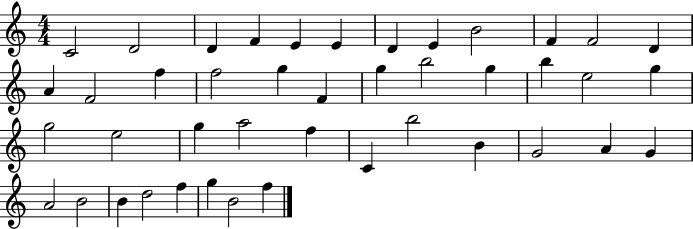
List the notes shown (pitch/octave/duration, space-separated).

C4/h D4/h D4/q F4/q E4/q E4/q D4/q E4/q B4/h F4/q F4/h D4/q A4/q F4/h F5/q F5/h G5/q F4/q G5/q B5/h G5/q B5/q E5/h G5/q G5/h E5/h G5/q A5/h F5/q C4/q B5/h B4/q G4/h A4/q G4/q A4/h B4/h B4/q D5/h F5/q G5/q B4/h F5/q